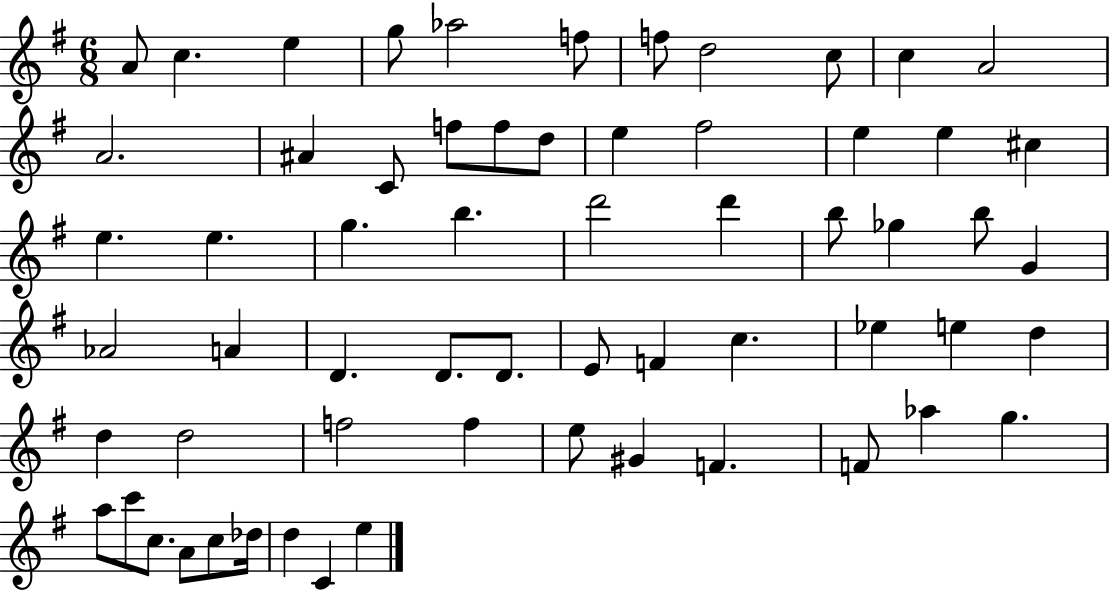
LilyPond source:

{
  \clef treble
  \numericTimeSignature
  \time 6/8
  \key g \major
  a'8 c''4. e''4 | g''8 aes''2 f''8 | f''8 d''2 c''8 | c''4 a'2 | \break a'2. | ais'4 c'8 f''8 f''8 d''8 | e''4 fis''2 | e''4 e''4 cis''4 | \break e''4. e''4. | g''4. b''4. | d'''2 d'''4 | b''8 ges''4 b''8 g'4 | \break aes'2 a'4 | d'4. d'8. d'8. | e'8 f'4 c''4. | ees''4 e''4 d''4 | \break d''4 d''2 | f''2 f''4 | e''8 gis'4 f'4. | f'8 aes''4 g''4. | \break a''8 c'''8 c''8. a'8 c''8 des''16 | d''4 c'4 e''4 | \bar "|."
}